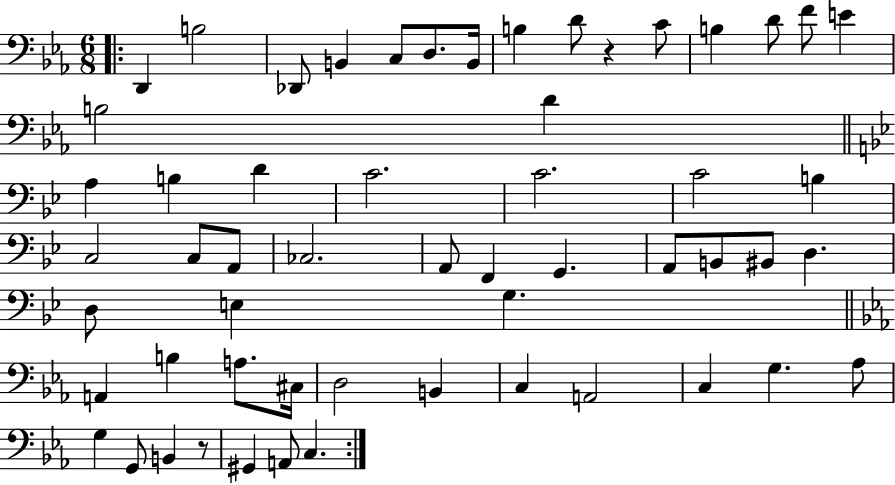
X:1
T:
M:6/8
L:1/8
K:Eb clef=bass
|: D,,2 =B,4 | _D,, =B,,2 C, =D,3/2 =B,,/2 | =B,2 D z2 C | =B,2 D F =E2 |
=B,4 D2 ||
K:Bb clef=bass
A,2 =B,2 D2 | C6 | C6 | C4 =B,2 |
C,4 C, A,, | _C,6 | A,, F,,2 G,,3 | A,, =B,, ^B,, D,3 |
D, =E,2 G,3 ||
K:Eb clef=bass
=A,,2 =B,2 =A,3/2 ^C,/2 | D,4 =B,,2 | C,2 =A,,4 | C,2 G,3 A, |
G,2 G,, =B,,2 z | ^G,,2 =A,, C,3 :|